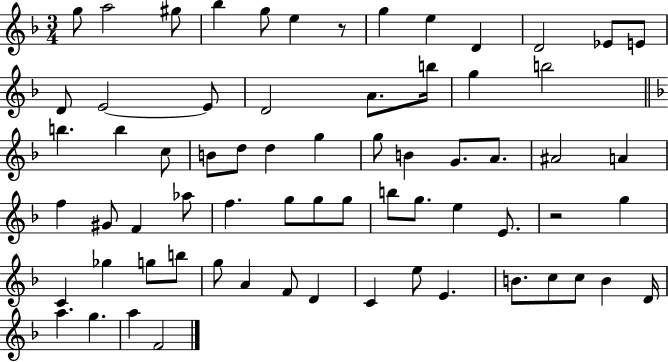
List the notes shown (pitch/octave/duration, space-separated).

G5/e A5/h G#5/e Bb5/q G5/e E5/q R/e G5/q E5/q D4/q D4/h Eb4/e E4/e D4/e E4/h E4/e D4/h A4/e. B5/s G5/q B5/h B5/q. B5/q C5/e B4/e D5/e D5/q G5/q G5/e B4/q G4/e. A4/e. A#4/h A4/q F5/q G#4/e F4/q Ab5/e F5/q. G5/e G5/e G5/e B5/e G5/e. E5/q E4/e. R/h G5/q C4/q Gb5/q G5/e B5/e G5/e A4/q F4/e D4/q C4/q E5/e E4/q. B4/e. C5/e C5/e B4/q D4/s A5/q. G5/q. A5/q F4/h